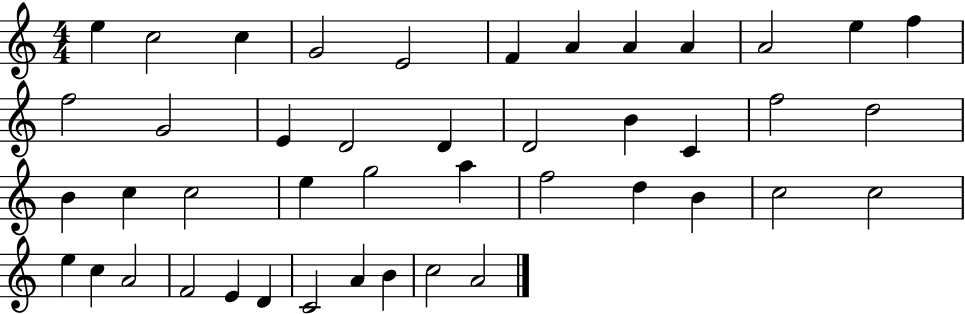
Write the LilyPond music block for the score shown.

{
  \clef treble
  \numericTimeSignature
  \time 4/4
  \key c \major
  e''4 c''2 c''4 | g'2 e'2 | f'4 a'4 a'4 a'4 | a'2 e''4 f''4 | \break f''2 g'2 | e'4 d'2 d'4 | d'2 b'4 c'4 | f''2 d''2 | \break b'4 c''4 c''2 | e''4 g''2 a''4 | f''2 d''4 b'4 | c''2 c''2 | \break e''4 c''4 a'2 | f'2 e'4 d'4 | c'2 a'4 b'4 | c''2 a'2 | \break \bar "|."
}